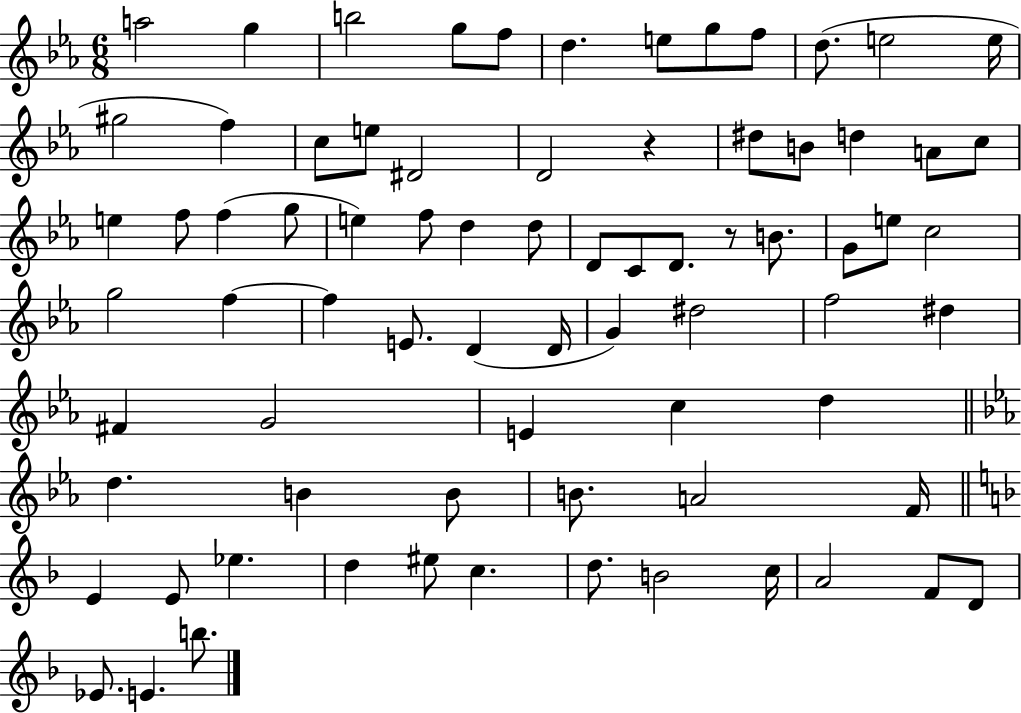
X:1
T:
M:6/8
L:1/8
K:Eb
=a4 g2 | =b4 g f | d3 =e g f | (d3/2 =e4 =e/2 |
^g4 f2) | c =e ^D4 | D4 z2 | ^d =B =d2 =A c |
=e2 f (f2 g | =e2) f d2 d | D C D3/2 z =B3/2 | G =e c4 |
g4 f2- | f2 =E3/2 (D2 D/2 | G2) ^d4 | f4 ^d2 |
^F2 G4 | =E2 c2 d2 ||
K:Eb
d3 =B2 =B | =B3/2 =A4 F/2 ||
K:F
E2 E _e3 | d2 ^e c3 | d3/2 =B4 c/2 | A4 F D |
_E3/2 =E3 =b3/2 |]